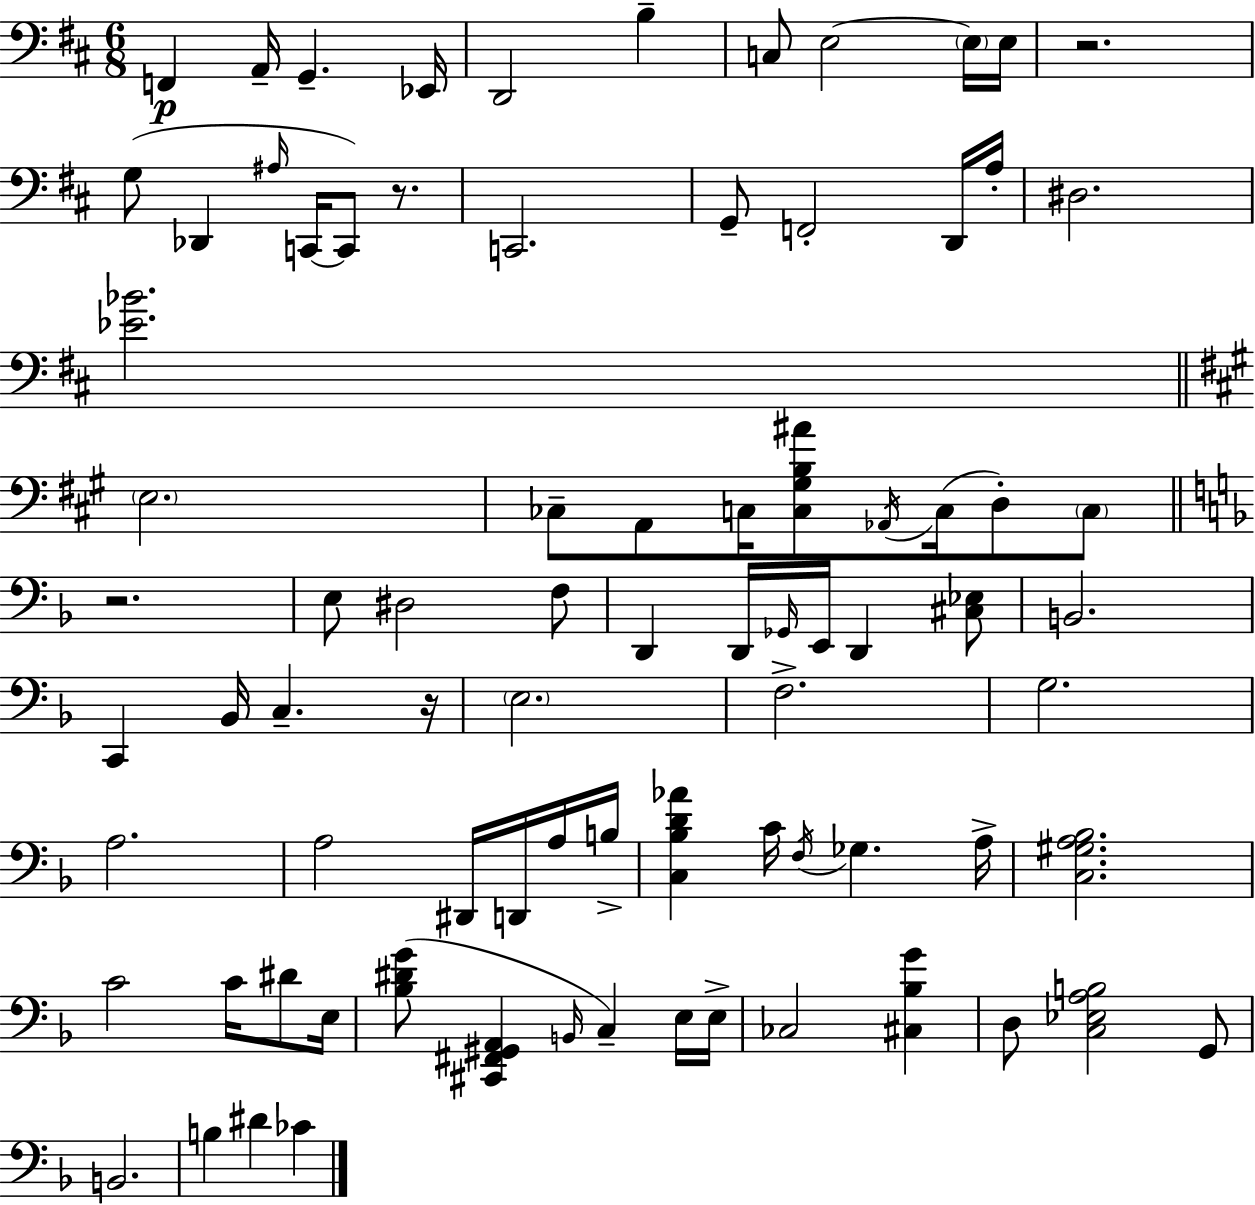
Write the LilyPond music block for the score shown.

{
  \clef bass
  \numericTimeSignature
  \time 6/8
  \key d \major
  f,4\p a,16-- g,4.-- ees,16 | d,2 b4-- | c8 e2~ \parenthesize e16 e16 | r2. | \break g8( des,4 \grace { ais16 } c,16~ c,8) r8. | c,2. | g,8-- f,2-. d,16 a16-. | dis2. | \break <ees' bes'>2. | \bar "||" \break \key a \major \parenthesize e2. | ces8-- a,8 c16 <c gis b ais'>8 \acciaccatura { aes,16 }( c16 d8-.) \parenthesize c8 | \bar "||" \break \key d \minor r2. | e8 dis2 f8 | d,4 d,16 \grace { ges,16 } e,16 d,4 <cis ees>8 | b,2. | \break c,4 bes,16 c4.-- r16 | \parenthesize e2. | f2.-> | g2. | \break a2. | a2 dis,16 d,16 a16 b16-> | <c bes d' aes'>4 c'16 \acciaccatura { f16 } ges4. a16-> | <c gis a bes>2. | \break c'2 c'16 dis'8 e16 | <bes dis' g'>8( <cis, fis, gis, a,>4 \grace { b,16 } c4--) e16 e16-> | ces2 <cis bes g'>4 | d8 <c ees a b>2 g,8 | \break b,2. | b4 dis'4 ces'4 | \bar "|."
}